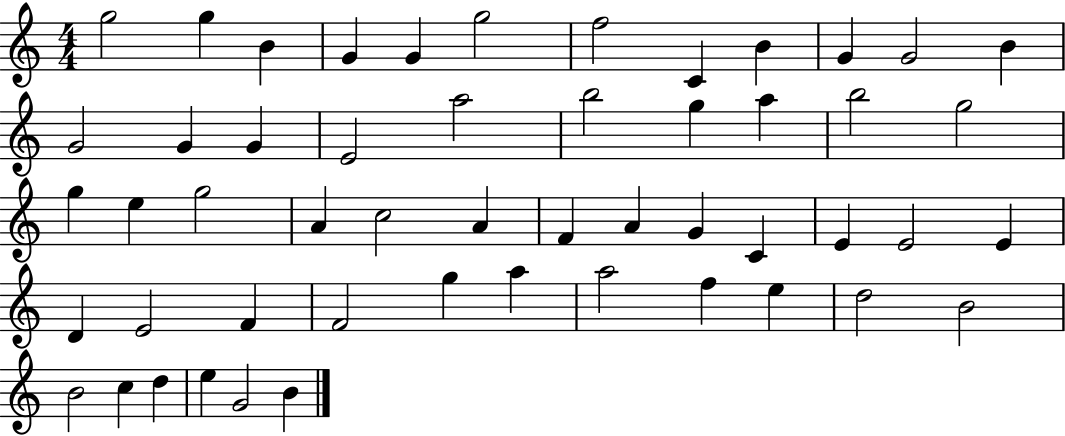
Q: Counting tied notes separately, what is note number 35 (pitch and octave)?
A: E4